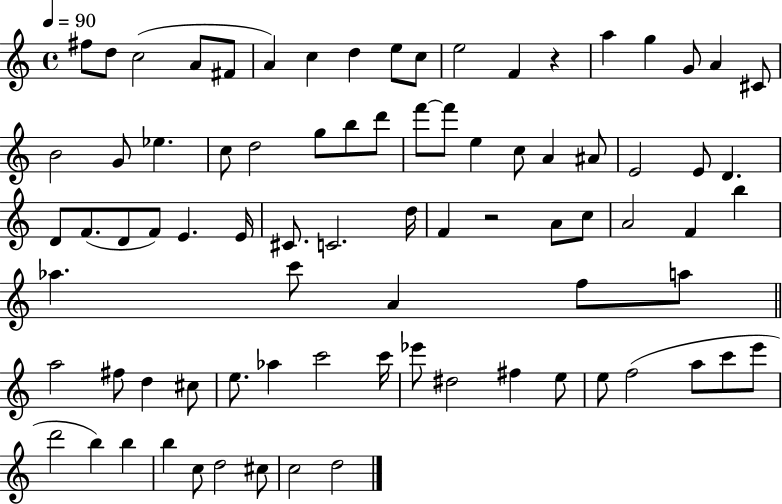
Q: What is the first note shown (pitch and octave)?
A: F#5